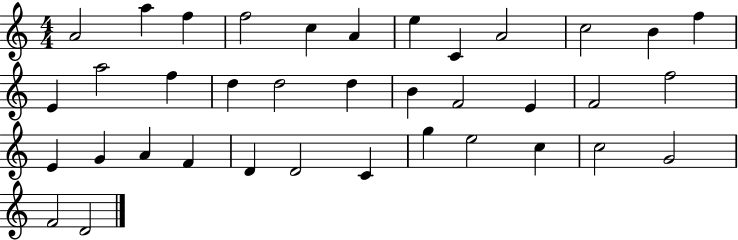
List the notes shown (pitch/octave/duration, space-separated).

A4/h A5/q F5/q F5/h C5/q A4/q E5/q C4/q A4/h C5/h B4/q F5/q E4/q A5/h F5/q D5/q D5/h D5/q B4/q F4/h E4/q F4/h F5/h E4/q G4/q A4/q F4/q D4/q D4/h C4/q G5/q E5/h C5/q C5/h G4/h F4/h D4/h